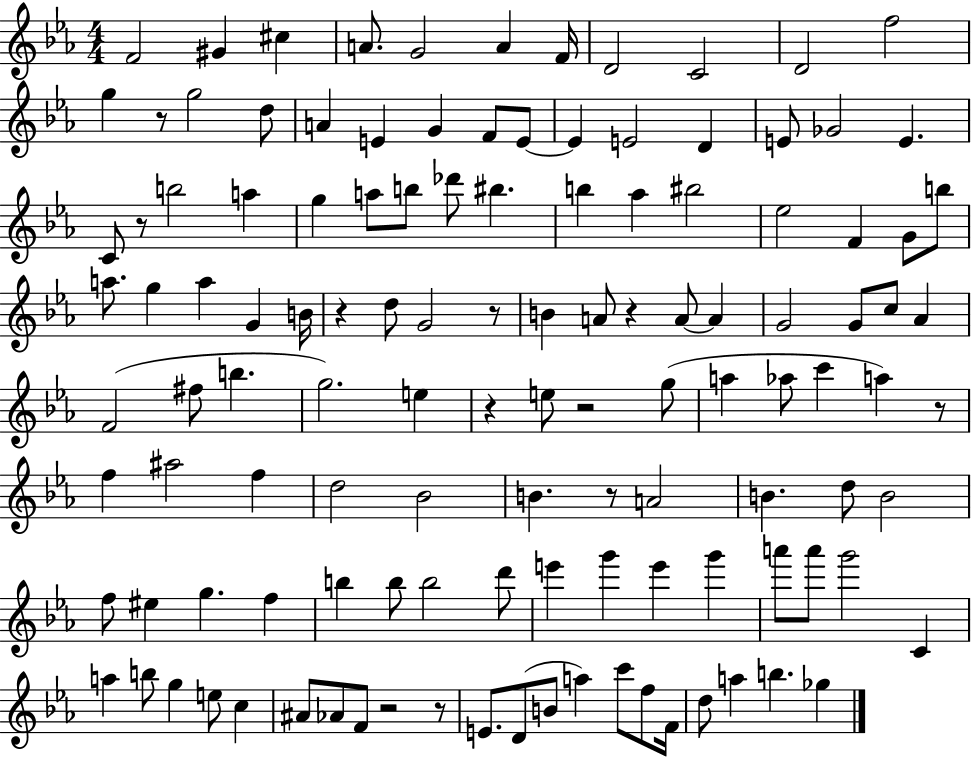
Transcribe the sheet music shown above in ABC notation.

X:1
T:
M:4/4
L:1/8
K:Eb
F4 ^G2 ^c2 | =A3/2 G4 =A2 F/2 | D4 C4 | D4 f4 |
g2 z g4 d | =A2 =E2 G2 F =E- | =E2 =E4 D2 | =E _G4 =E3 |
C z =b4 =a2 | g2 =a =b _d' ^b3 | =b2 a2 ^b4 | e4 F2 G =b |
=a3/2 g2 =a2 G2 =B/2 | z2 d G4 z | =B2 =A z2 =A- =A2 | G4 G c A2 |
(F4 ^f =b3 | g6) =e2 | z2 =e z4 (g | =a2 _a c'2 =a2) z |
f2 ^a4 f2 | d4 B4 | =B3 z =A4 | =B3 d =B4 |
f ^e2 g3 f2 | =b2 =b =b4 d' | =e'2 g'2 =e'2 g'2 | =a' =a' g'4 C2 |
=a2 =b g2 =e c2 | ^A _A F z4 z | =E3/2 (D =B =a2) c' f F/2 | d =a2 =b3 _g2 |]